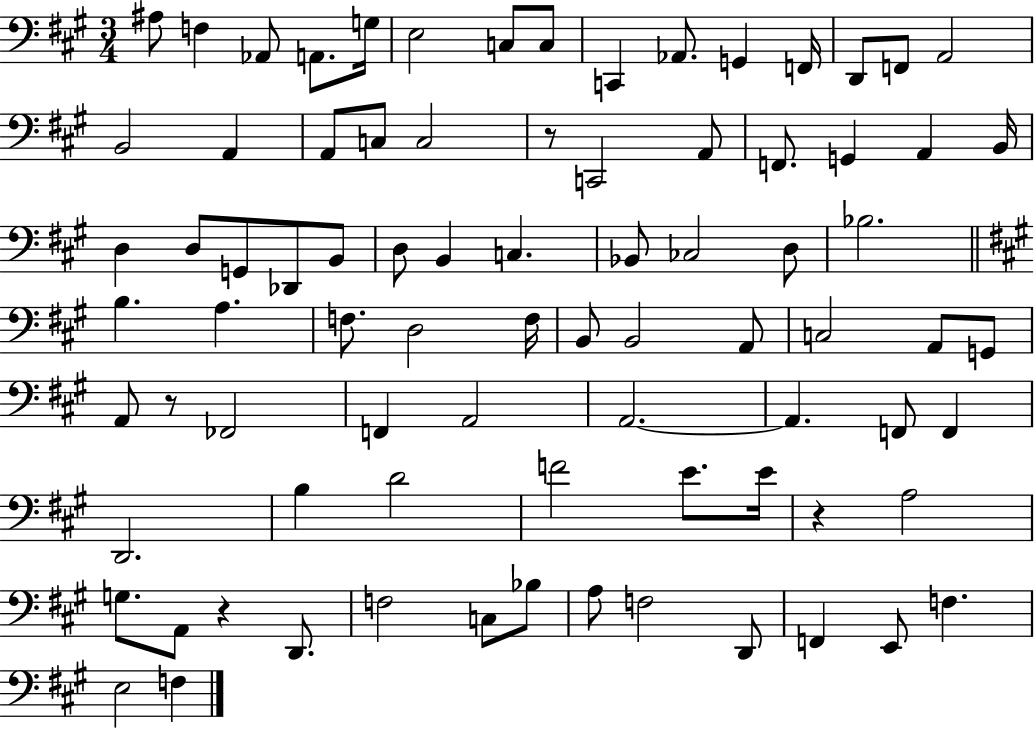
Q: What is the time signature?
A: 3/4